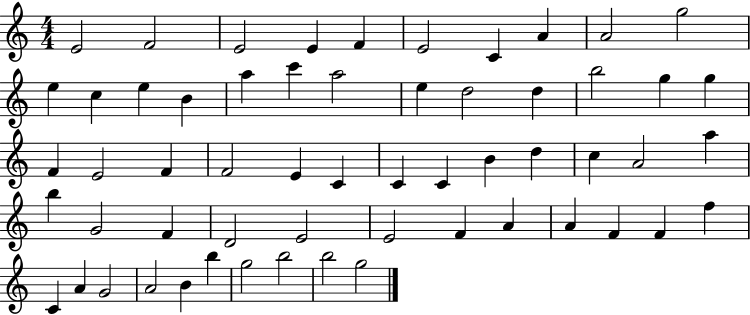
E4/h F4/h E4/h E4/q F4/q E4/h C4/q A4/q A4/h G5/h E5/q C5/q E5/q B4/q A5/q C6/q A5/h E5/q D5/h D5/q B5/h G5/q G5/q F4/q E4/h F4/q F4/h E4/q C4/q C4/q C4/q B4/q D5/q C5/q A4/h A5/q B5/q G4/h F4/q D4/h E4/h E4/h F4/q A4/q A4/q F4/q F4/q F5/q C4/q A4/q G4/h A4/h B4/q B5/q G5/h B5/h B5/h G5/h